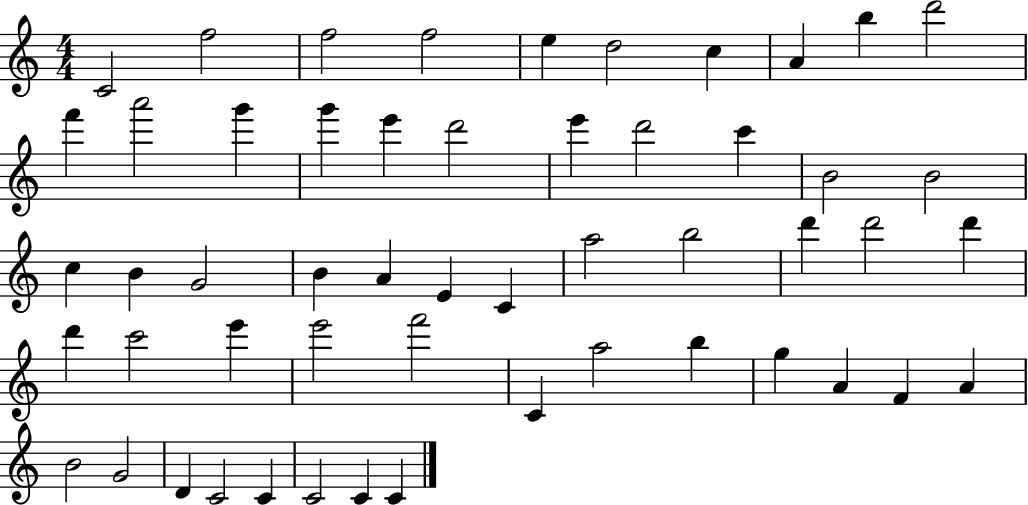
{
  \clef treble
  \numericTimeSignature
  \time 4/4
  \key c \major
  c'2 f''2 | f''2 f''2 | e''4 d''2 c''4 | a'4 b''4 d'''2 | \break f'''4 a'''2 g'''4 | g'''4 e'''4 d'''2 | e'''4 d'''2 c'''4 | b'2 b'2 | \break c''4 b'4 g'2 | b'4 a'4 e'4 c'4 | a''2 b''2 | d'''4 d'''2 d'''4 | \break d'''4 c'''2 e'''4 | e'''2 f'''2 | c'4 a''2 b''4 | g''4 a'4 f'4 a'4 | \break b'2 g'2 | d'4 c'2 c'4 | c'2 c'4 c'4 | \bar "|."
}